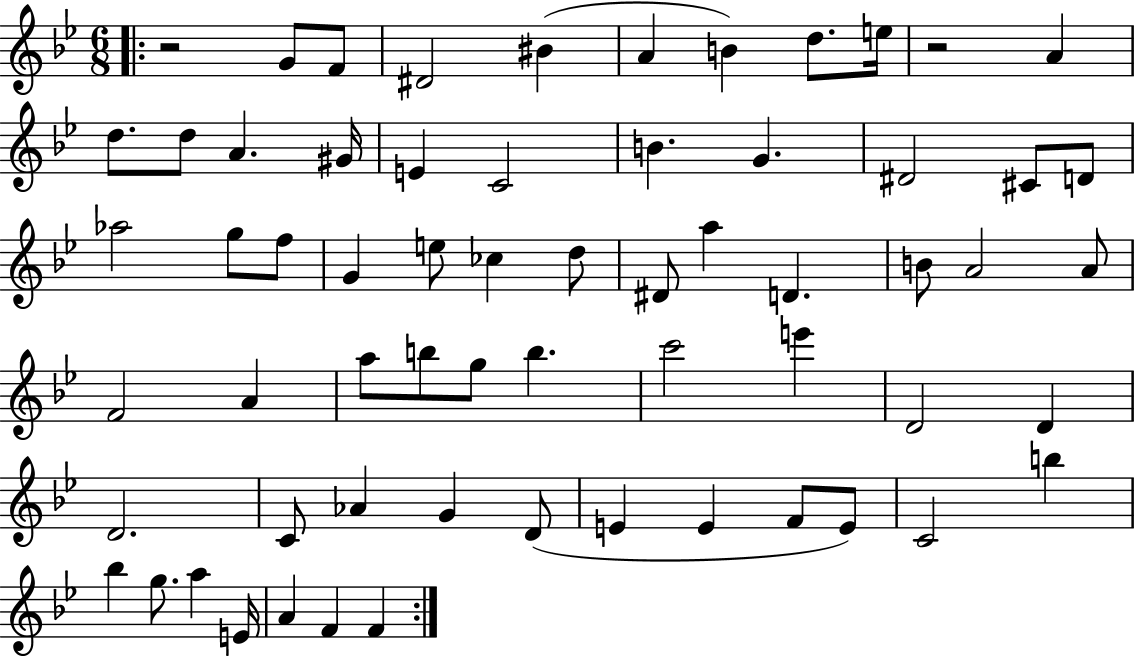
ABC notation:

X:1
T:
M:6/8
L:1/8
K:Bb
|: z4 G F | ^D4 (^B2 | A2 =B2) d3/2 =e/2 | z4 A2 |
d3/2 d A3 ^G/2 | =E2 C4 | =B3 G3 | ^D4 ^C =D |
_a4 g f | G2 =e _c2 d | ^D a2 =D3 | =B A4 A |
F4 A2 | a =b g =b3 | c'4 =e'2 | D4 D2 |
D6 | C _A2 G2 (D | =E2 =E2 F =E) | C4 =b2 |
b2 g3/2 a2 =E/2 | A2 F2 F2 :|